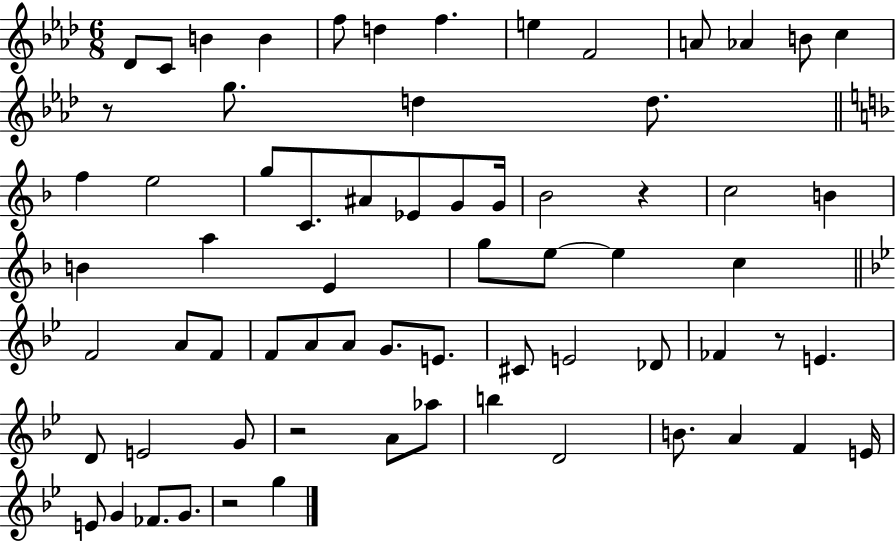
X:1
T:
M:6/8
L:1/8
K:Ab
D C =B2 =B2 | f =d2 f3 | =e2 F4 | =A _A2 =B c2 |
z g3/2 =d2 =d3/2 ||
K:Dm
f2 e4 | g C3/2 ^A _E G G/2 | B4 z2 | c4 =B2 |
=B2 a2 E2 | g e- e2 c2 ||
K:Bb
F4 A F | F A A G3/2 =E3/2 | ^C =E4 _D | _F2 z =E3 |
D =E4 G | z4 A _a | =b2 D4 | =B3/2 A2 F2 =E/2 |
=E G2 _F3/2 G3/2 | z4 g2 |]